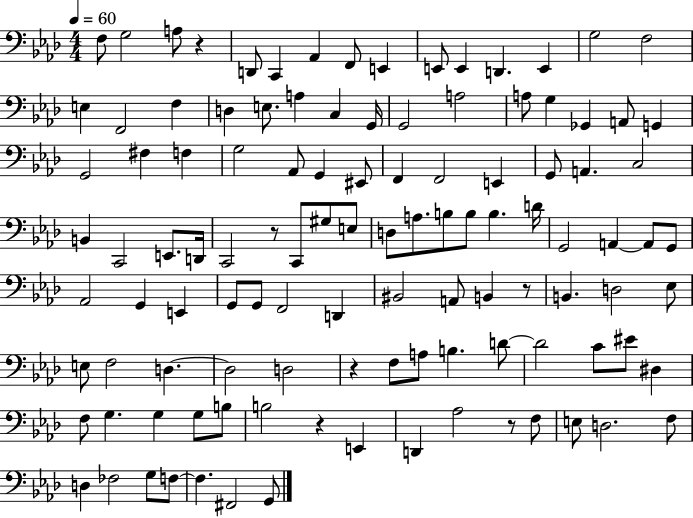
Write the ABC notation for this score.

X:1
T:
M:4/4
L:1/8
Q:1/4=60
K:Ab clef=bass
F, G,4 =A, z2 | =D,, C,,2 A,,2 F,, =E,,2 | =E,, =E,,2 =D,,3 =E,,2 | G,4 F,4 |
=E,2 F,,4 F,2 | =D,2 =E,3/2 =A,2 C,2 G,,/2 | G,,4 =A,4 | =A, G,2 _G,,2 =A,, =G,,2 |
G,,4 ^F,2 =F,2 | G,4 A,, G,,2 ^E,, | F,,2 F,,4 =E,,2 | G,, =A,,3 C,4 |
=B,,2 C,,4 =E,,3/2 =D,,/2 | C,,4 z C,, ^G, =E, | =D, =A,3/2 =B, =B, =B,3 =D/2 | G,,4 =A,,2- =A,, G,, |
A,,4 G,,2 =E,,2 | G,, G,, F,,4 =D,,2 | ^B,,4 =A,, =B,,2 z | =B,,3 =D,4 E, |
=E, F,4 =D,3- | =D,4 =D,4 | z2 F, =A, =B,3 =D- | =D4 C ^E ^D,2 |
F, G,3 G,2 G, =B, | =B,4 z2 =E,,2 | =D,,2 A,4 z F, | =E, =D,6 F, |
=D,2 _F,4 G, =F,- | F,3 ^F,,4 G,, |]